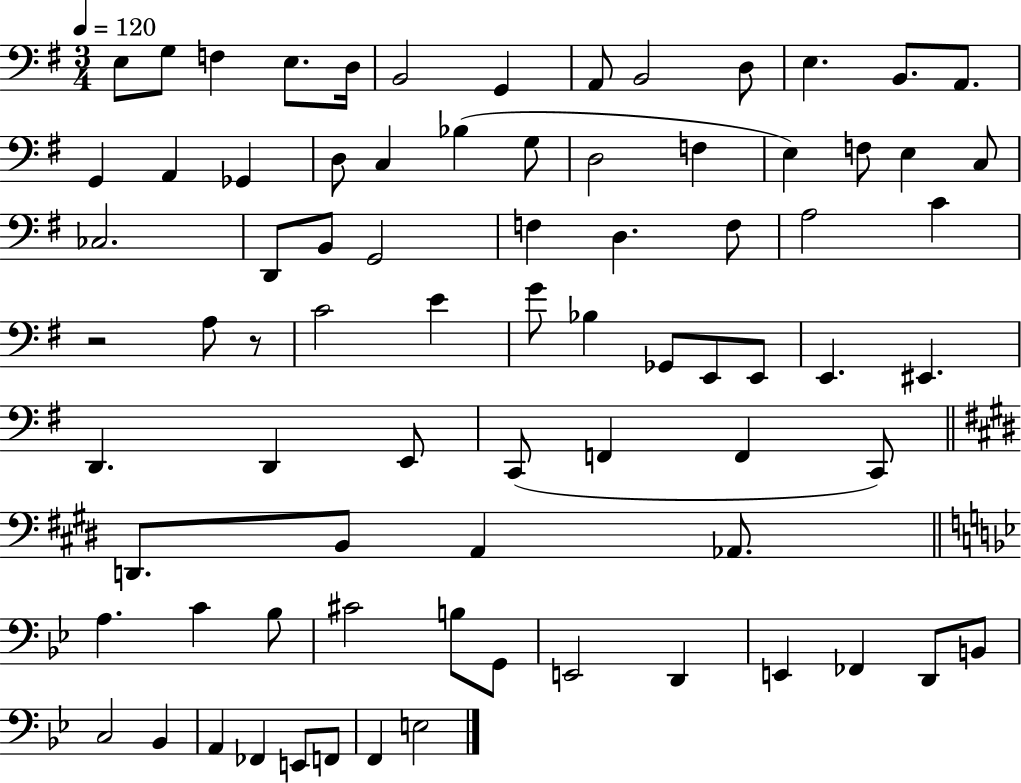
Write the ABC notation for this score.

X:1
T:
M:3/4
L:1/8
Q:1/4=120
K:G clef=bass
E, G, =F,2 E,3/2 D,/2 | B,,4 G,,2 | A,, B,,4 D, | E,3 B,,3/2 A,,3/2 |
G,,2 A,,2 _G,,2 | D, C,2 (_B,2 G, | D,4 =F,2 | E,2) =F, E,2 C, |
_C,6 | D,, B,, G,,4 | =F,2 D,3 =F, | A,4 C2 |
z4 A, z | C4 E2 | G _B,2 _G,, E,, E,, | E,,3 ^E,,3 |
D,,3 D,,2 E,, | (C,, =F,,2 =F,,2 C,,) ||
K:E clef=bass
=D,,3/2 B,, A,,2 _A,,3/2 ||
K:Bb clef=bass
A,3 C2 B, | ^C4 =B, G,, | =E,,4 D,,2 | =E,,2 _F,,2 D,, =B,, |
C,4 B,,2 | A,,2 _F,,2 =E,, =F,, | F,,2 =E,4 |]